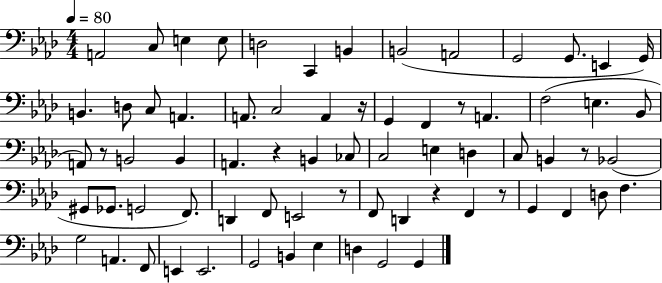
A2/h C3/e E3/q E3/e D3/h C2/q B2/q B2/h A2/h G2/h G2/e. E2/q G2/s B2/q. D3/e C3/e A2/q. A2/e. C3/h A2/q R/s G2/q F2/q R/e A2/q. F3/h E3/q. Bb2/e A2/e R/e B2/h B2/q A2/q. R/q B2/q Cb3/e C3/h E3/q D3/q C3/e B2/q R/e Bb2/h G#2/e Gb2/e. G2/h F2/e. D2/q F2/e E2/h R/e F2/e D2/q R/q F2/q R/e G2/q F2/q D3/e F3/q. G3/h A2/q. F2/e E2/q E2/h. G2/h B2/q Eb3/q D3/q G2/h G2/q